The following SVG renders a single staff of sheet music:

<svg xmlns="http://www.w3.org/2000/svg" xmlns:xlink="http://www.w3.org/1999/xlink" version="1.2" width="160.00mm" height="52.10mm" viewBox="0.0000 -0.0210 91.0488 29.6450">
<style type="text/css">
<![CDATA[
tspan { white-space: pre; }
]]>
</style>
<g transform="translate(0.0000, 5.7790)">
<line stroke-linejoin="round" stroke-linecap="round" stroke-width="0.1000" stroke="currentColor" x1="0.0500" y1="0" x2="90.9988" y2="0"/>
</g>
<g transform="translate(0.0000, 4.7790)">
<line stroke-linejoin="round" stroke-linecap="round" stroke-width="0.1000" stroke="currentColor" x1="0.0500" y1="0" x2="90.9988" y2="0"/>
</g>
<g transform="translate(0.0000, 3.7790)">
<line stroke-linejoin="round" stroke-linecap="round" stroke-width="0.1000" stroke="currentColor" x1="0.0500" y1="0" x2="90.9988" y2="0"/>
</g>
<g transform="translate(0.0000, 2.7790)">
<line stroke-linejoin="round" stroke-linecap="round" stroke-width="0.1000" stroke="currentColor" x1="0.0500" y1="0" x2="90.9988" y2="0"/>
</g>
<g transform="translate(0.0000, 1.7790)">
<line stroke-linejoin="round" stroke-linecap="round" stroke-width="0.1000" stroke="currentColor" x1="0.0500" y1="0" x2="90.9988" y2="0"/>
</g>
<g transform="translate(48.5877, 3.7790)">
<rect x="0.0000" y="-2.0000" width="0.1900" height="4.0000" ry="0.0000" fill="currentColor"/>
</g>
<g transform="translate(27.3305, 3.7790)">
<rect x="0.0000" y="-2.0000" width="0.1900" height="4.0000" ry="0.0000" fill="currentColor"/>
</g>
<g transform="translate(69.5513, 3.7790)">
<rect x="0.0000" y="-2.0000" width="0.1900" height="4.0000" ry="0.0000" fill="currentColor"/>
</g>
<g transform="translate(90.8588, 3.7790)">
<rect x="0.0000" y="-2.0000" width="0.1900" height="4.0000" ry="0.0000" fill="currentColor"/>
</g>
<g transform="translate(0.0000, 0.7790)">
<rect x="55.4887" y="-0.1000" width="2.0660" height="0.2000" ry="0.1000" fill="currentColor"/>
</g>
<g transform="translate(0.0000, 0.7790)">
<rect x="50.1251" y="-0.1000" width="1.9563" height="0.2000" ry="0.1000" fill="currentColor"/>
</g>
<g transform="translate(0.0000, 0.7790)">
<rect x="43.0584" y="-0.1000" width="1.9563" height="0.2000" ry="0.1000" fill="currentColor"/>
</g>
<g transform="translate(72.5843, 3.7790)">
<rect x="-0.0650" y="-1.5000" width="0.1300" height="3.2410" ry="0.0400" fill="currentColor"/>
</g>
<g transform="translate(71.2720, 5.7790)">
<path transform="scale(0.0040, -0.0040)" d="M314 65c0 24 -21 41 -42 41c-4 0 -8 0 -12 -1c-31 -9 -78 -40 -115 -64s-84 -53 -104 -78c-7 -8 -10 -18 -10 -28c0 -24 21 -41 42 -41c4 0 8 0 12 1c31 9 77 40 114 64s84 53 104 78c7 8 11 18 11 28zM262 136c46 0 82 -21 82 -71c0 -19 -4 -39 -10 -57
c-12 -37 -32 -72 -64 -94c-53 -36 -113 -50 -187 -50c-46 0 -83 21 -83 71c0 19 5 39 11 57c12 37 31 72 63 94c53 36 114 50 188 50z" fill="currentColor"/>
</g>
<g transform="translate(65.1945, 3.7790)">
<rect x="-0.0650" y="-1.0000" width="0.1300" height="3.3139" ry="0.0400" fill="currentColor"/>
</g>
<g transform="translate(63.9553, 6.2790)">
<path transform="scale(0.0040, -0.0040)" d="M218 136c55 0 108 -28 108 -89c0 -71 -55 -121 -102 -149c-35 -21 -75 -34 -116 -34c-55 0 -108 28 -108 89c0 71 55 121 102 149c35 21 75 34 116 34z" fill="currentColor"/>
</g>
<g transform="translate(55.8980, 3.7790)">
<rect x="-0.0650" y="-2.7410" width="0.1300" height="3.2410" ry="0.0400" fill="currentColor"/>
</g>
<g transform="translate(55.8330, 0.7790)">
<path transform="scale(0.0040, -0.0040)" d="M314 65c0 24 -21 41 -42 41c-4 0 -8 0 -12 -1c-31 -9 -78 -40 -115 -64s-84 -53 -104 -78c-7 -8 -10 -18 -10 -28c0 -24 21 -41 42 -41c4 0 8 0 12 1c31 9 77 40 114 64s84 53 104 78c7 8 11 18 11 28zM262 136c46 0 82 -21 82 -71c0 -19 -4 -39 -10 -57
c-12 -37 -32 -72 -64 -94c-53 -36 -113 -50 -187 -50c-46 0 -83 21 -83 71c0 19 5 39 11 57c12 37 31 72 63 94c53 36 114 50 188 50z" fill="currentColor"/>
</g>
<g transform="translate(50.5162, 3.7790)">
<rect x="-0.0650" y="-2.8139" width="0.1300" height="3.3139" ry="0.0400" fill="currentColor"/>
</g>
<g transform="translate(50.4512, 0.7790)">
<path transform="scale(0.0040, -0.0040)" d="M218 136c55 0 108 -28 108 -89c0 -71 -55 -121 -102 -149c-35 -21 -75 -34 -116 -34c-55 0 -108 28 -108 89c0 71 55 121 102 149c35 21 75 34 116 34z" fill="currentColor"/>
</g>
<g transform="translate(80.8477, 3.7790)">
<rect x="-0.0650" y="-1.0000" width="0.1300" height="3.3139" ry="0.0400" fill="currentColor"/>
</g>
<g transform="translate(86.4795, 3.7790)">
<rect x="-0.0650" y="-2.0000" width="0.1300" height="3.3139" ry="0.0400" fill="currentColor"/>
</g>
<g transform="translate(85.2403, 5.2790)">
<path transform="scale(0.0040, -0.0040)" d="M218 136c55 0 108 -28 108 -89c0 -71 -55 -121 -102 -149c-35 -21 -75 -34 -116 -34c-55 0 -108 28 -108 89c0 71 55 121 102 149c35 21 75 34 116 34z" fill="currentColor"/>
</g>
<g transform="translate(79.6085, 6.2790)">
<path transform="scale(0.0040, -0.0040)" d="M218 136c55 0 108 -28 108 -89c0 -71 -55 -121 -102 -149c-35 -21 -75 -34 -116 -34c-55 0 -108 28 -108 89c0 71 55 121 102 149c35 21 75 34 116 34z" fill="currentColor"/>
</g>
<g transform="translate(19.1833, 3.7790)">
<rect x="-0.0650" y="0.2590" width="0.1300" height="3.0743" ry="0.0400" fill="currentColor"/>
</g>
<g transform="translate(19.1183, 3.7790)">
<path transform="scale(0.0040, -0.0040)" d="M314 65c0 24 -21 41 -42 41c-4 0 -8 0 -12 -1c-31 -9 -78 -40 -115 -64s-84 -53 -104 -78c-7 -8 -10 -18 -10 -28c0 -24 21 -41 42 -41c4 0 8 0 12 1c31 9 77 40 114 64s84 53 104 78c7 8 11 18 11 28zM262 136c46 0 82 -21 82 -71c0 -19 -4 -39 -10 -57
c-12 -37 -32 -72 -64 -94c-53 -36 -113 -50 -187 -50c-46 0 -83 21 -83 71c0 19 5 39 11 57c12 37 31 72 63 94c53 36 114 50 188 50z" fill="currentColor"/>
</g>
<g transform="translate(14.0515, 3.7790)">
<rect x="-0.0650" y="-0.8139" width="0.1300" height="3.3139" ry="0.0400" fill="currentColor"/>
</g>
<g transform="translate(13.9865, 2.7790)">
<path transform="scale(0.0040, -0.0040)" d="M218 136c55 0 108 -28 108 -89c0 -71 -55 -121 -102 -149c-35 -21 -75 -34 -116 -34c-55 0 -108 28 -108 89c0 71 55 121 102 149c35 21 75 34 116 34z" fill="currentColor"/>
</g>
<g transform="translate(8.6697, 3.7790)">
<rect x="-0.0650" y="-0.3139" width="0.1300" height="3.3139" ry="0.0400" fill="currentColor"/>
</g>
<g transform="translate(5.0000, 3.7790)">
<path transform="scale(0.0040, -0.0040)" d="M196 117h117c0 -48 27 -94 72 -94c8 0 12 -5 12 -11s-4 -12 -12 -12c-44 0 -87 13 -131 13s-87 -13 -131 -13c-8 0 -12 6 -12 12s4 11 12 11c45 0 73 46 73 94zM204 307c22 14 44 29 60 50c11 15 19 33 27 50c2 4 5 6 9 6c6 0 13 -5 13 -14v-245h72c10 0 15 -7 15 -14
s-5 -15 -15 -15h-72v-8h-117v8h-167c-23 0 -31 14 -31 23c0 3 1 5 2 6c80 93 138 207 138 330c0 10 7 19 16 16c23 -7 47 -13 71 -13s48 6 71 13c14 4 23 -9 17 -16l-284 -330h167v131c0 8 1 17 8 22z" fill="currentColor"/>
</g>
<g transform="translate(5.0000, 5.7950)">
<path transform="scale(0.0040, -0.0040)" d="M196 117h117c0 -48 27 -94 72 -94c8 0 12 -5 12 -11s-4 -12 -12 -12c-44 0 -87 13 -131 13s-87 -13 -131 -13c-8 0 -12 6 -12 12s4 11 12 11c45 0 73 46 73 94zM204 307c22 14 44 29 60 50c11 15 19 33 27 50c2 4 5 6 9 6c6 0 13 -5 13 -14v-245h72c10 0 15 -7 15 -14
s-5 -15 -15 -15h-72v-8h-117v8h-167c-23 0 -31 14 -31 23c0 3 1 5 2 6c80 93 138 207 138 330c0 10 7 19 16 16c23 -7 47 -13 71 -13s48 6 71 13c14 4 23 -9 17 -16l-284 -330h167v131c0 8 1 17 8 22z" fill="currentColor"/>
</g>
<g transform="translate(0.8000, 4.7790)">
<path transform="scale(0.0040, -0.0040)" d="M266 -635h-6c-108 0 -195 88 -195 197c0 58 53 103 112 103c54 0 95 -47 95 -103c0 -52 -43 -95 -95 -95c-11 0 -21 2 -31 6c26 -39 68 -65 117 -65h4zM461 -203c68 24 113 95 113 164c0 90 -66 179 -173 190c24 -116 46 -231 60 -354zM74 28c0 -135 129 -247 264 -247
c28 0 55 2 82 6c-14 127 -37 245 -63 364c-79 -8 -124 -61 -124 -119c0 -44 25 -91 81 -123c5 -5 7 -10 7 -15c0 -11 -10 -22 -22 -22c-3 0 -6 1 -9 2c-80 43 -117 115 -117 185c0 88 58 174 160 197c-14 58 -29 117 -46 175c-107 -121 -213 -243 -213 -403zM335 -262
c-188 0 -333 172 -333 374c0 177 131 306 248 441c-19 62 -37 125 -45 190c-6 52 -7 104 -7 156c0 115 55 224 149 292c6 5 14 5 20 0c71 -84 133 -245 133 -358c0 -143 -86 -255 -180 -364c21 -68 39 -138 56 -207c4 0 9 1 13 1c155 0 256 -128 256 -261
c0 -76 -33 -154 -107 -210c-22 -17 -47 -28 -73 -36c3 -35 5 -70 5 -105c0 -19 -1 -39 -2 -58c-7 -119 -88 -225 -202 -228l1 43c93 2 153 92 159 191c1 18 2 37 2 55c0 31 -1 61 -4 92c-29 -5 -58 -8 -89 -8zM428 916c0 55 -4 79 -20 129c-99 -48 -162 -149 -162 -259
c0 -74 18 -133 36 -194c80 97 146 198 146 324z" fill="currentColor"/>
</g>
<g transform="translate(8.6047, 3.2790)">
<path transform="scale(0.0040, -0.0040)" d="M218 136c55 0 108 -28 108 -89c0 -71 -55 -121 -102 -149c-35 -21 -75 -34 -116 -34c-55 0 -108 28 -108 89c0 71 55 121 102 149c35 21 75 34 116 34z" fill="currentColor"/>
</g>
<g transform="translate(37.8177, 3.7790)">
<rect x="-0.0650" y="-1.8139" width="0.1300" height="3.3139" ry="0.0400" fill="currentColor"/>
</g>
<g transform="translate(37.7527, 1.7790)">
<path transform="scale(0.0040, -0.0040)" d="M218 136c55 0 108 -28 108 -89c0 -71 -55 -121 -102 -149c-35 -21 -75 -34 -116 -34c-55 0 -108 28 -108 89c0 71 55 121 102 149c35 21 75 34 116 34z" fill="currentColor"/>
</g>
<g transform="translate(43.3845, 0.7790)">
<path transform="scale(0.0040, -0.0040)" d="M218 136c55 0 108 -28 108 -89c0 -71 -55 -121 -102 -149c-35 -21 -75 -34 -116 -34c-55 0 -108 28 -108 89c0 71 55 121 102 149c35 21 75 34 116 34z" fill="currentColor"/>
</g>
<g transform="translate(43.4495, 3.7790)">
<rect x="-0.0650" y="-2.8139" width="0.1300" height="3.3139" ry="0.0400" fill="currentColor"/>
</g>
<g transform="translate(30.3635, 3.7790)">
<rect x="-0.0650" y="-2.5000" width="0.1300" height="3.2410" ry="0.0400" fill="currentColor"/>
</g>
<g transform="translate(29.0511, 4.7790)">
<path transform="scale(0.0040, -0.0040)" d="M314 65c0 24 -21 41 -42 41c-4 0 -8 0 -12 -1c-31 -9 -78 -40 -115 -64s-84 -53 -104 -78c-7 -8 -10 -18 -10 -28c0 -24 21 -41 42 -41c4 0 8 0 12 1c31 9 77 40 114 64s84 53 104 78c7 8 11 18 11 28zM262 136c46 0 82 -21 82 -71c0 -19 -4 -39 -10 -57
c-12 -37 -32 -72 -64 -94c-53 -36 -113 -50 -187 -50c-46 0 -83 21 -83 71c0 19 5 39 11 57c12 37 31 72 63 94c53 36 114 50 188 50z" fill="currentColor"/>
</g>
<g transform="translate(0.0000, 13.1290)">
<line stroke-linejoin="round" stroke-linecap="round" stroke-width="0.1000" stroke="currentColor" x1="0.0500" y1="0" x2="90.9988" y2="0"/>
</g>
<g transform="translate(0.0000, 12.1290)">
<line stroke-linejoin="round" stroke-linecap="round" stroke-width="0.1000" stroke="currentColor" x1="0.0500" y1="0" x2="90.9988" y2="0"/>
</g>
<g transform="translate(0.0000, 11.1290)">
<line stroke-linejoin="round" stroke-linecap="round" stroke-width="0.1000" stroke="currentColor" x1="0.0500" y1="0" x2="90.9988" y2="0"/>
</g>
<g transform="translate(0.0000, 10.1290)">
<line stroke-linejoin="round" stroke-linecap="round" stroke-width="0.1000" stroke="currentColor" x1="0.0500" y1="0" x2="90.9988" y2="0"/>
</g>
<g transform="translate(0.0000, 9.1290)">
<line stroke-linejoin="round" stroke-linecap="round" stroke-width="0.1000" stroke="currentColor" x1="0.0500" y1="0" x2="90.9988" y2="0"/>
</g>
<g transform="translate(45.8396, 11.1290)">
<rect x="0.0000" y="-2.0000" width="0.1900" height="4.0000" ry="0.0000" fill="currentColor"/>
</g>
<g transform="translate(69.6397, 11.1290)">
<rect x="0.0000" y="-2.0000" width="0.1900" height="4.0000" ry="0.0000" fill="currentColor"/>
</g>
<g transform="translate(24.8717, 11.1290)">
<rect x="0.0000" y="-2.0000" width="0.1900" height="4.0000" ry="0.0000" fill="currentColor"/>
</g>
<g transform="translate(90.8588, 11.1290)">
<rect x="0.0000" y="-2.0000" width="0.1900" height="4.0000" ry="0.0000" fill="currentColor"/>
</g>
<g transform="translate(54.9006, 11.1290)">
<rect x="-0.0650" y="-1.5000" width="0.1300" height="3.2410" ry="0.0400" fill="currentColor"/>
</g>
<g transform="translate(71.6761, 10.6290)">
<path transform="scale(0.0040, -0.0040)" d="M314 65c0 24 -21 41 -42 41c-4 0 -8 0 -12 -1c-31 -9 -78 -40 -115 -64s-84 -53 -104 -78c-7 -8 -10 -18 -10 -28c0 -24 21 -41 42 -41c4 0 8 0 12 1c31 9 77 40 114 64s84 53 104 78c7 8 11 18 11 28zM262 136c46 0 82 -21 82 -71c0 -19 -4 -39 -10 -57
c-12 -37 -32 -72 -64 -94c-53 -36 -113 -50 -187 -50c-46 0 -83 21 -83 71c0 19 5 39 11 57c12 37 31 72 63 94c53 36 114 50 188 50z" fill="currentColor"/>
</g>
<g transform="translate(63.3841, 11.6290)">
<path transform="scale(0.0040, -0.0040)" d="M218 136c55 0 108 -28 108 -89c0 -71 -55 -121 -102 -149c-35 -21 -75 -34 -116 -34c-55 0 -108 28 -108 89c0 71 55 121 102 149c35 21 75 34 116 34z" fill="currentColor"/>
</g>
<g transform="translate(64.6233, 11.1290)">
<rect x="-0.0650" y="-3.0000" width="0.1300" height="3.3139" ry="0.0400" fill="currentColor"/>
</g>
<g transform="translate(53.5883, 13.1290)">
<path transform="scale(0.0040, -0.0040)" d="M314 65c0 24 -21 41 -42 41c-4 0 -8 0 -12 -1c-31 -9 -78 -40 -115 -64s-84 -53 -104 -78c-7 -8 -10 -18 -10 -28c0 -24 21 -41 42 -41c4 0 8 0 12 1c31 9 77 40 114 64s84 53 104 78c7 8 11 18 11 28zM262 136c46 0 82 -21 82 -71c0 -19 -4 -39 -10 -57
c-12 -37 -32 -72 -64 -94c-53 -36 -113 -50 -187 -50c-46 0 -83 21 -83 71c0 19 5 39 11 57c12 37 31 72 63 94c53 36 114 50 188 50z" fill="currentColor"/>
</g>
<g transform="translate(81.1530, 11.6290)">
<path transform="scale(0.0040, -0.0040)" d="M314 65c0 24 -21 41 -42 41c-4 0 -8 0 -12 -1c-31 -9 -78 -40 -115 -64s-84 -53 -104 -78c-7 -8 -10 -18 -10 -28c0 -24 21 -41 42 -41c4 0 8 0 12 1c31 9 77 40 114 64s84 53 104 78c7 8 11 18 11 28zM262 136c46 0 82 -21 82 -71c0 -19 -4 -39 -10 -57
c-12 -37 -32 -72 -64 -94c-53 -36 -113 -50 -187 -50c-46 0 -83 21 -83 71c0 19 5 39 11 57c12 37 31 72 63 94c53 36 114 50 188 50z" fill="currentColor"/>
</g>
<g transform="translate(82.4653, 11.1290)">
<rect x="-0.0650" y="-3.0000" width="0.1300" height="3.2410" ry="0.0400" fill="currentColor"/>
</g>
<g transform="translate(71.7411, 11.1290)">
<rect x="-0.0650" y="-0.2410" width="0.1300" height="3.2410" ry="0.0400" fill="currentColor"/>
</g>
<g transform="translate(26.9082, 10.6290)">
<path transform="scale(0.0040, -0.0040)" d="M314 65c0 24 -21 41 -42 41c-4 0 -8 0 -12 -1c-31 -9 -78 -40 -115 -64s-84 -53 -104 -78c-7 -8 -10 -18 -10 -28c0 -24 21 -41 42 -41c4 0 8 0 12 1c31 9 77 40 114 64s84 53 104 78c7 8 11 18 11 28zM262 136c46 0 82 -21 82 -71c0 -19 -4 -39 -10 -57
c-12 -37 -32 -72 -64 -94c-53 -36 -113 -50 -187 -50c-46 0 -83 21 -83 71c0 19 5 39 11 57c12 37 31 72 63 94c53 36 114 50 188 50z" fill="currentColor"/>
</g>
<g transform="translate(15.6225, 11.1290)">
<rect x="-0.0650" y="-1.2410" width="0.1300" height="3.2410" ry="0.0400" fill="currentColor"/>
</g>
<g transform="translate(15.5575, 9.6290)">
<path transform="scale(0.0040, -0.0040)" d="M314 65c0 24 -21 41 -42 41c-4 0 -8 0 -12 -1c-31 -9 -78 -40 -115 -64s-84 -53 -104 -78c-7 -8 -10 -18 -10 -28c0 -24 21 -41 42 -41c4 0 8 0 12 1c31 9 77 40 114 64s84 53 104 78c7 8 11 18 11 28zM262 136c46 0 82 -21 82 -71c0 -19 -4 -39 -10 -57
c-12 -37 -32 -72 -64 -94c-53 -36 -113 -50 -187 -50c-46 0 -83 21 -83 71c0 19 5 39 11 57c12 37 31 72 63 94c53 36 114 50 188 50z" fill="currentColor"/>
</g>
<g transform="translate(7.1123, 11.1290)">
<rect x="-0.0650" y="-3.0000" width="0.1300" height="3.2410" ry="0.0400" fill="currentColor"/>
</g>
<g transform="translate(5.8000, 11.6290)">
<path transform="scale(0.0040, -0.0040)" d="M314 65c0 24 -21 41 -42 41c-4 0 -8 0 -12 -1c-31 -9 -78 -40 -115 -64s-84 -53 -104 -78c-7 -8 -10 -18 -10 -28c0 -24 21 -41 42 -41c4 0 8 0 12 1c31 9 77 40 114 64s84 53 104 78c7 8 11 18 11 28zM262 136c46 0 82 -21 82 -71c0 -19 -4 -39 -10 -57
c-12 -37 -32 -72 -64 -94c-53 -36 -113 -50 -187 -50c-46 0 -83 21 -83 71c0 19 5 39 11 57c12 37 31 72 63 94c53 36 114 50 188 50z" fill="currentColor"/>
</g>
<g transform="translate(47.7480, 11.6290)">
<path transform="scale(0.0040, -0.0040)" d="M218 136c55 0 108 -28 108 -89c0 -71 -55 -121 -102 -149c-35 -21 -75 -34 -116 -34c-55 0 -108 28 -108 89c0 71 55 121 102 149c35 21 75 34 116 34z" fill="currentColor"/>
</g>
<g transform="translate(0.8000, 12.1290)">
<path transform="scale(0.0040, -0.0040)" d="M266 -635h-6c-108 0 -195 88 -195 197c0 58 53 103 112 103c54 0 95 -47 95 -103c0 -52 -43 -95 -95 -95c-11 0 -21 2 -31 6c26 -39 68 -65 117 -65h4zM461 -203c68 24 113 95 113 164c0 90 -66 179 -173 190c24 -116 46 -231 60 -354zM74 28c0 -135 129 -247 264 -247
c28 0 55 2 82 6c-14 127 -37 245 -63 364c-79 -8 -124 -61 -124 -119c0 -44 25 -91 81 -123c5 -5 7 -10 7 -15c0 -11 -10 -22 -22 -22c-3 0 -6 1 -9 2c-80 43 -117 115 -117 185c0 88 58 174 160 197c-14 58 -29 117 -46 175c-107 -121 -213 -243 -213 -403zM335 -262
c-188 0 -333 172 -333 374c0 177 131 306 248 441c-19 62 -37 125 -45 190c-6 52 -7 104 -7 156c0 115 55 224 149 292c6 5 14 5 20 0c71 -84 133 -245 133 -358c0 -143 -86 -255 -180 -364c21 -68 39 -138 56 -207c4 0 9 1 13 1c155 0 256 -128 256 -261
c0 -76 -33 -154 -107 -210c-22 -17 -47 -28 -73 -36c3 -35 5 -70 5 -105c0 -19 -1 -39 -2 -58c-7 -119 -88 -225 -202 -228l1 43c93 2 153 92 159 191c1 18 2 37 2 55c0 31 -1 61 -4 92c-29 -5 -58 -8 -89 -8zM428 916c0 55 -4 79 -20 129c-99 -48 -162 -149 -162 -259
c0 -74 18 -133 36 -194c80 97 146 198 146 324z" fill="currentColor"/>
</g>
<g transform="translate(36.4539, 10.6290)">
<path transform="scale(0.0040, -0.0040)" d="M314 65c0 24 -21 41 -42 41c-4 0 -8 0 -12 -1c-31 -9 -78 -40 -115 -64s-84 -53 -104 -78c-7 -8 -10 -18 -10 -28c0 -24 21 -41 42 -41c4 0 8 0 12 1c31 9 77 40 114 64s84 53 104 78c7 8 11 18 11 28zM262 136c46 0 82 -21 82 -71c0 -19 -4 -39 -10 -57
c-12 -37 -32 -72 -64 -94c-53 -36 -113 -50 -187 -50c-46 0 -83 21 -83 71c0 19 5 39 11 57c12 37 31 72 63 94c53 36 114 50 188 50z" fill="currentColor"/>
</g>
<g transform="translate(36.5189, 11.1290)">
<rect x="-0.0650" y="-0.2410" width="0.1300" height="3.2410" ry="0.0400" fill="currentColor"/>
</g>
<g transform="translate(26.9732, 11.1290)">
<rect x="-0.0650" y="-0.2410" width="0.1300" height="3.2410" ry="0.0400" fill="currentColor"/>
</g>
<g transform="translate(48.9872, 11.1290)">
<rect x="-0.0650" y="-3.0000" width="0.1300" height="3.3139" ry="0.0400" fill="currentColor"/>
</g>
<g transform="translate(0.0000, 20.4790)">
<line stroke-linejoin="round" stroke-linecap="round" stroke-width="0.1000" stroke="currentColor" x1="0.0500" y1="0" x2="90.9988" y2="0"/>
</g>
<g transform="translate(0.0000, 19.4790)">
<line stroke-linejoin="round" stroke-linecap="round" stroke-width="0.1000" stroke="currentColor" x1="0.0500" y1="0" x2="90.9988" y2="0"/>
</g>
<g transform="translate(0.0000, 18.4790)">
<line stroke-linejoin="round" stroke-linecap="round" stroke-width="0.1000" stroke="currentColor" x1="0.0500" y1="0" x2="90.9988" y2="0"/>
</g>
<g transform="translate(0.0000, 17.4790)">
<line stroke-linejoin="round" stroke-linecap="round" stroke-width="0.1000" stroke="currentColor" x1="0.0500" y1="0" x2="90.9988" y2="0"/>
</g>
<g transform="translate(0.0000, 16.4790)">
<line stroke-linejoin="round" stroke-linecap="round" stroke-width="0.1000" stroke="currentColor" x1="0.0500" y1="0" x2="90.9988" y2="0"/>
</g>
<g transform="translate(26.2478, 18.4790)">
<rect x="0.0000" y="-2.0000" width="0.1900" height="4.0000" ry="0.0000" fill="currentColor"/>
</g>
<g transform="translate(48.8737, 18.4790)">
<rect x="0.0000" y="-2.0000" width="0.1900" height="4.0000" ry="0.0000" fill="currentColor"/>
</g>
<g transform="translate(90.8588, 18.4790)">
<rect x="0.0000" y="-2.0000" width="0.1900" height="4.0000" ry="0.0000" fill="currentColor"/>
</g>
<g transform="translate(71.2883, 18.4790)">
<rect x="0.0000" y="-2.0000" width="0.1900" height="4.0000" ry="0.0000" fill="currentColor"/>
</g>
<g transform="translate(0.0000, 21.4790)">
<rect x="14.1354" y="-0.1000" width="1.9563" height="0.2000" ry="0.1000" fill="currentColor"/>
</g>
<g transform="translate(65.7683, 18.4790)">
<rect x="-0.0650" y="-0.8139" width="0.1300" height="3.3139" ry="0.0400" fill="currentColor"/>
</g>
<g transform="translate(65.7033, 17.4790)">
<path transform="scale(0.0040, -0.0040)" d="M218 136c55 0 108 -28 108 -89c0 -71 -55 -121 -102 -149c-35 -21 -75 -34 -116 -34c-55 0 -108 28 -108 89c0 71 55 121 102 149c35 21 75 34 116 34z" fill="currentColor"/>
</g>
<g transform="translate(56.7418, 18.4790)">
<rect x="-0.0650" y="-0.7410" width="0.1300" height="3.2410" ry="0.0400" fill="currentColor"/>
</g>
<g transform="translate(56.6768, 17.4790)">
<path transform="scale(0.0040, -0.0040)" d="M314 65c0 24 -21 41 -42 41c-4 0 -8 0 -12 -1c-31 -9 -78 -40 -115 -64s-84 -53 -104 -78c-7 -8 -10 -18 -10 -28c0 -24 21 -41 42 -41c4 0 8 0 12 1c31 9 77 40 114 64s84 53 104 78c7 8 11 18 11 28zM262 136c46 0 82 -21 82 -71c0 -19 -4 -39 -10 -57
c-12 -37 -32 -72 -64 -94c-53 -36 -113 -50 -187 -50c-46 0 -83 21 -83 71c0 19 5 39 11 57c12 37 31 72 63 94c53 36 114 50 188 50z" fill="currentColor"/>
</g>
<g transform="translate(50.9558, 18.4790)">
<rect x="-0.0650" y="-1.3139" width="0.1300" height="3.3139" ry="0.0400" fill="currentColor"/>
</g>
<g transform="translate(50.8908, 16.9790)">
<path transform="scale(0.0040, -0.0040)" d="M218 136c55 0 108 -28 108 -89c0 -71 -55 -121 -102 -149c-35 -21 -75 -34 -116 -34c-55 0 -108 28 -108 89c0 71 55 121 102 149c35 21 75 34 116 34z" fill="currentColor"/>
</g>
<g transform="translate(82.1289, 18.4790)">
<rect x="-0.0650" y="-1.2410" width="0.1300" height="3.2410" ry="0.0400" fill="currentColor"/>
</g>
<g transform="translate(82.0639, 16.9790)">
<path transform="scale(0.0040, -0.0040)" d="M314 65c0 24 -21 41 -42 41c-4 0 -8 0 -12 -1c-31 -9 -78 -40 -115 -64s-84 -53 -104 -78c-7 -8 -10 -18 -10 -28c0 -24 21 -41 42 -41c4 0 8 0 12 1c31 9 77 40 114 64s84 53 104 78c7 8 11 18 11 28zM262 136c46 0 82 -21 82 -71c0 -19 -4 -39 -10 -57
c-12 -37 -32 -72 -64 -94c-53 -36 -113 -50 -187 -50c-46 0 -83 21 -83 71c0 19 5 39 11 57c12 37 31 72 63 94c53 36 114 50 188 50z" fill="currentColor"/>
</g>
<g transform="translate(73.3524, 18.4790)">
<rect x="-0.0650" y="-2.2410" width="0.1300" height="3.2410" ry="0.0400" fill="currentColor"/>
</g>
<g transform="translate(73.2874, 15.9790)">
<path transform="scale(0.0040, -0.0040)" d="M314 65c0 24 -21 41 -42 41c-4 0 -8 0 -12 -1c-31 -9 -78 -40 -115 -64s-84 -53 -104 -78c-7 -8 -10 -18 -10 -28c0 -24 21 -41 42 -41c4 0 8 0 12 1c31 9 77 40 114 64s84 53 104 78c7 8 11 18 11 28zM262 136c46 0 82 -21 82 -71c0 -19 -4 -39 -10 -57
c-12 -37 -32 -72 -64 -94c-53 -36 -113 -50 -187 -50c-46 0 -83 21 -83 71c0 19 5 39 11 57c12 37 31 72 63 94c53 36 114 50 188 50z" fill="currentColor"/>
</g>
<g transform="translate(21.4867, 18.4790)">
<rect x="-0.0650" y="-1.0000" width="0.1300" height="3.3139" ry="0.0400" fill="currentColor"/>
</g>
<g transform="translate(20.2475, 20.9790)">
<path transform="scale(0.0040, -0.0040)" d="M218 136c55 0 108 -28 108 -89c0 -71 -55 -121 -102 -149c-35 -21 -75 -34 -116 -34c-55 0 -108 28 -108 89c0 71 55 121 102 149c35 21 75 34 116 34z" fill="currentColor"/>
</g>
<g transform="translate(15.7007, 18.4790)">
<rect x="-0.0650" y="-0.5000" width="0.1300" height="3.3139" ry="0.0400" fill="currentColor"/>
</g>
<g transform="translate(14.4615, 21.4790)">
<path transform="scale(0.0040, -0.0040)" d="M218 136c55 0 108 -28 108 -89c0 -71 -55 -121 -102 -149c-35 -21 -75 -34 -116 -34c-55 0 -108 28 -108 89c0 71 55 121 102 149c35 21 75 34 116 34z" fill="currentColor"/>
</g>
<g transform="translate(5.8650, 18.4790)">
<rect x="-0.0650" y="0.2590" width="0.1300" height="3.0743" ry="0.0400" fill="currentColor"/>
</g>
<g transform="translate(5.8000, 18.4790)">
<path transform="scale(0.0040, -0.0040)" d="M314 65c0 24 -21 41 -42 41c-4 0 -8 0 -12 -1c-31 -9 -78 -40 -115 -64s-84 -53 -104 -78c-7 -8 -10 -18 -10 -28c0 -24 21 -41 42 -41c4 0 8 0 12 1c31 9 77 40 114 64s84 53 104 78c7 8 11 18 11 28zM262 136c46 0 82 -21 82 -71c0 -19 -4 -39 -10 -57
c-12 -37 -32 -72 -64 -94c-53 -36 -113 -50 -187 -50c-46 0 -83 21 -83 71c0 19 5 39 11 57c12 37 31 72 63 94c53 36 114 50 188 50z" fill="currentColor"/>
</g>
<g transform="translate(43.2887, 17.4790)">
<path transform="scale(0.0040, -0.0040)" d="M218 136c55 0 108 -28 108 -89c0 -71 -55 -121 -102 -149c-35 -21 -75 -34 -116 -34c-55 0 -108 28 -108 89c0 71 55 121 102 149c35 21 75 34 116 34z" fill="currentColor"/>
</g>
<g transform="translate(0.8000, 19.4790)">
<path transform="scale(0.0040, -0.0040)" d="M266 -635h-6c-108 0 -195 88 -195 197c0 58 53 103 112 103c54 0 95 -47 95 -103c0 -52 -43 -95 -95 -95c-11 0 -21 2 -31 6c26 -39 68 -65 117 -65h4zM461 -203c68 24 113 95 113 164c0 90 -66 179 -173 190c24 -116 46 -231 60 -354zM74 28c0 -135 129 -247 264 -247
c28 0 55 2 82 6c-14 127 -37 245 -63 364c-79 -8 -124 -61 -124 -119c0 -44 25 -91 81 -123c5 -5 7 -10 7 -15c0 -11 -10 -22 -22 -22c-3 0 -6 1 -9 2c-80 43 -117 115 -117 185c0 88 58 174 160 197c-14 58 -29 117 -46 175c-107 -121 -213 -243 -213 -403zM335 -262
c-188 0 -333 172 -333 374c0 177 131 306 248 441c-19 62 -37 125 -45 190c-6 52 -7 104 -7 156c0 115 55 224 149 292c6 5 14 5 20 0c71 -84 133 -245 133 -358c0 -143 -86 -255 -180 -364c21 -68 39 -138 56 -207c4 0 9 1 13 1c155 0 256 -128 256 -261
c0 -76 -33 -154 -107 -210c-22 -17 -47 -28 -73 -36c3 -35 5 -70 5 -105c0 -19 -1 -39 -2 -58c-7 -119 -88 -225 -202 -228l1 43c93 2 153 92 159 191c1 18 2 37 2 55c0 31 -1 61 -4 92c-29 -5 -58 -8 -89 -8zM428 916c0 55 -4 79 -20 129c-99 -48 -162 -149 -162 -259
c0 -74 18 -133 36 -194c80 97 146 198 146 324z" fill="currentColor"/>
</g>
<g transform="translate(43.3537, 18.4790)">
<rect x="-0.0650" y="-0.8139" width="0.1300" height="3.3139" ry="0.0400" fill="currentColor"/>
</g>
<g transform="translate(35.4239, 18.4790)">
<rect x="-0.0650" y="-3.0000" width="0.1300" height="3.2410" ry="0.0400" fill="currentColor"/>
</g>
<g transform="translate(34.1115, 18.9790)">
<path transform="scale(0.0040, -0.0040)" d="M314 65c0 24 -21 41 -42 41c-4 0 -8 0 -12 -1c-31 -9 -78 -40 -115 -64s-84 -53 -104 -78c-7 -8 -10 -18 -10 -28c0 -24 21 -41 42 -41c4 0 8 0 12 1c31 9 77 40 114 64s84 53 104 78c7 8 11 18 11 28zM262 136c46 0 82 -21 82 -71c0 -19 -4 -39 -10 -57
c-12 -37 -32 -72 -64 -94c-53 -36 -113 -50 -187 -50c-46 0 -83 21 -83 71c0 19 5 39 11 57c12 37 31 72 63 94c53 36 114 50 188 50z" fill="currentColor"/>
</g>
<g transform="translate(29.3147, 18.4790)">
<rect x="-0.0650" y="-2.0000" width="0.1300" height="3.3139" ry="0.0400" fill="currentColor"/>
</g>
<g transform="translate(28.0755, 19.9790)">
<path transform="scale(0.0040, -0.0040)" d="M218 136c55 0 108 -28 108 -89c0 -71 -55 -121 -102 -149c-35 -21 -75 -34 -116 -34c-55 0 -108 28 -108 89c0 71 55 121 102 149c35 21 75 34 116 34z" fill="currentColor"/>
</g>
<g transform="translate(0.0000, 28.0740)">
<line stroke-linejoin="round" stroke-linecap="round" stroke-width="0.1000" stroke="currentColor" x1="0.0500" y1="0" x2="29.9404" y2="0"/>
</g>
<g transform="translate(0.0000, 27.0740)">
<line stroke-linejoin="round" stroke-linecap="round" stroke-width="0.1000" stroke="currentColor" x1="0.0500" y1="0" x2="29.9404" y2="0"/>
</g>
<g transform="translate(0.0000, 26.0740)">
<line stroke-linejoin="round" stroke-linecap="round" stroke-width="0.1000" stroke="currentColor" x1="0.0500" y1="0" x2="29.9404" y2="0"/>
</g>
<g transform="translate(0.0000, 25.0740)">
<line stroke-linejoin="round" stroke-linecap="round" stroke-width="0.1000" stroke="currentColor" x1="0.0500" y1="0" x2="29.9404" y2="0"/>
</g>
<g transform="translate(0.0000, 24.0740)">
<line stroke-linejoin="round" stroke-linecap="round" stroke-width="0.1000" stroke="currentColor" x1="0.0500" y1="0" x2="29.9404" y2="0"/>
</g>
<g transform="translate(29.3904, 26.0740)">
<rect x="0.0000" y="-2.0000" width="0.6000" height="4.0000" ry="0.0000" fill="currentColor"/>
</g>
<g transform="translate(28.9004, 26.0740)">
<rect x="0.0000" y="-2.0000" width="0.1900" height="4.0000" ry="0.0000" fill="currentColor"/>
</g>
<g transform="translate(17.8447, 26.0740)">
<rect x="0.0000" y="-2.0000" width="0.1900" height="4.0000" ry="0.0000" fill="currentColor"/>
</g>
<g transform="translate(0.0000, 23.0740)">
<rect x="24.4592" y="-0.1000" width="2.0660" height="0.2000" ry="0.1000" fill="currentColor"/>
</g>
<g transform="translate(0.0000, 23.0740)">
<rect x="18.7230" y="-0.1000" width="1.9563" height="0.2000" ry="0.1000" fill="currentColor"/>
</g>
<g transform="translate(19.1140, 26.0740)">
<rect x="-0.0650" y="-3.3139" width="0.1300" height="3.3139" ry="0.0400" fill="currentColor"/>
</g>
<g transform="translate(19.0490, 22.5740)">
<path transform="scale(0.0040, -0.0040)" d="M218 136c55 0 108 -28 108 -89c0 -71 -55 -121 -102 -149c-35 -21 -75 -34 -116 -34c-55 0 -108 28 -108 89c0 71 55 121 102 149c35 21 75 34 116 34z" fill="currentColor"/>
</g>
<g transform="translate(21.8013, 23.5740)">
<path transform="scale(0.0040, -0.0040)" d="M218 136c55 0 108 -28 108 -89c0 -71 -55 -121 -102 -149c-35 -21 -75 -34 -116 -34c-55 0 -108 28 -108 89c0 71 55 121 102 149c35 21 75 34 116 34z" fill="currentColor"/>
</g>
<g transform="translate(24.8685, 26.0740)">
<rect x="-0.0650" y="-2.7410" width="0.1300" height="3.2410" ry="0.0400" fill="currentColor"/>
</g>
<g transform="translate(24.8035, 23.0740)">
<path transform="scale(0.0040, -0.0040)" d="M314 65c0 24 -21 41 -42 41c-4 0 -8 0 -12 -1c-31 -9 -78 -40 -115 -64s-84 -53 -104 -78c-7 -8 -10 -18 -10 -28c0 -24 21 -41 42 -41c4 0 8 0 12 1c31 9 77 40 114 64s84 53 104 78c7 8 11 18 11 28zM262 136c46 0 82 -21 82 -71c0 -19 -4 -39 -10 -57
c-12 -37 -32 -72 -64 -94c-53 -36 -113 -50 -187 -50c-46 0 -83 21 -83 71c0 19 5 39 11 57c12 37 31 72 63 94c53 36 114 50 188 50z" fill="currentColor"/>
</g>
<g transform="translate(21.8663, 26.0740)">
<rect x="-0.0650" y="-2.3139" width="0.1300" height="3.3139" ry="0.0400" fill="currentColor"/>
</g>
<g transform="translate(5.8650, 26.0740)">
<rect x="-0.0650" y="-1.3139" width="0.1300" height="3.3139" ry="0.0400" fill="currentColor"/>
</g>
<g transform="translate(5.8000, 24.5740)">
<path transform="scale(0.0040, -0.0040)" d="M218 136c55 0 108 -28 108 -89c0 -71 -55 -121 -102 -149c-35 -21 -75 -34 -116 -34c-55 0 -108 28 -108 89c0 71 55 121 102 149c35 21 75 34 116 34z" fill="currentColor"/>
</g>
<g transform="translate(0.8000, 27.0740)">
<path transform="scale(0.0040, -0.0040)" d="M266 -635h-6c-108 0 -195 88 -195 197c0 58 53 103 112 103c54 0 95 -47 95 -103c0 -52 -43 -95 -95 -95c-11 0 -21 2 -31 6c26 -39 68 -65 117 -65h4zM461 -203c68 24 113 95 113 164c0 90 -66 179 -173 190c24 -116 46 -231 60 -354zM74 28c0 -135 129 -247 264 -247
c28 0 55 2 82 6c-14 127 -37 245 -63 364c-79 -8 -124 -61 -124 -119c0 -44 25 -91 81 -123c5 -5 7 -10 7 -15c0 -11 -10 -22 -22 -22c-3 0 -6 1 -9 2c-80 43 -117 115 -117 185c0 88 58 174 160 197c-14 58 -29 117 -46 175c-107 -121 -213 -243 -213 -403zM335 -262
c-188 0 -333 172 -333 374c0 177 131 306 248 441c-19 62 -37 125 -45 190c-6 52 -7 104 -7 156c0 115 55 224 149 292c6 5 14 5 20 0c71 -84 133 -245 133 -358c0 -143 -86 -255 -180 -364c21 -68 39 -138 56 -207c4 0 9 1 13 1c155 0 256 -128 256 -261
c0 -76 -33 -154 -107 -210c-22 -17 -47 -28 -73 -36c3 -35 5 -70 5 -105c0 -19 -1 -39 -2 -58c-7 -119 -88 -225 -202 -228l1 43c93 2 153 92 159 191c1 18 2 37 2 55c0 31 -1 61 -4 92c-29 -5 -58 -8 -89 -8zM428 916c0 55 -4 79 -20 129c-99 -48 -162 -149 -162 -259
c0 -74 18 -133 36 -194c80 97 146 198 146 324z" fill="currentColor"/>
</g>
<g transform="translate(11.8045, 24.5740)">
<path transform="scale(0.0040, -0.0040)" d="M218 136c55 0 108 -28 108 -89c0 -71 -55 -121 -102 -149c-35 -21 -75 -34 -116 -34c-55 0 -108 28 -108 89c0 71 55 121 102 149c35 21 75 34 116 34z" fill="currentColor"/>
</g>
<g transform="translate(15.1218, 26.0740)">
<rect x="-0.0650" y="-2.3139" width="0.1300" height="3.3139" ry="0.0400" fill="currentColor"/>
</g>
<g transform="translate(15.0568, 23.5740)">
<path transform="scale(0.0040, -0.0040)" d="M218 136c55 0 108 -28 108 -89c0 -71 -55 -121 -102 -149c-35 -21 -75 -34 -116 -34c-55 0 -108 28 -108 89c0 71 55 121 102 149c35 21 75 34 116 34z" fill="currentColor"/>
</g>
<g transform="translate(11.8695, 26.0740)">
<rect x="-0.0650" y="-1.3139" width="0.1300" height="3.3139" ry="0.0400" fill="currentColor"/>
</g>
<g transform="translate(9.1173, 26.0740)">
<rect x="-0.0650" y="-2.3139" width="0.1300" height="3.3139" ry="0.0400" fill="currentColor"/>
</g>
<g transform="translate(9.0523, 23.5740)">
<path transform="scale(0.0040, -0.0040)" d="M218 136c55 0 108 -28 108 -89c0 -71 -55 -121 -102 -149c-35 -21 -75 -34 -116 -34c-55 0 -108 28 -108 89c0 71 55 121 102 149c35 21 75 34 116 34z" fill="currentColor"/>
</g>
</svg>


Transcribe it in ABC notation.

X:1
T:
M:4/4
L:1/8
K:C
c2 d2 B4 | G4 f2 a2 | a2 a4 D2 | E4 D2 F2 |
A4 e4 | c4 c4 | A2 E4 A2 | c4 A4 |
B4 C2 D2 | F2 A4 d2 | e2 d4 d2 | g4 e4 |
e2 g2 e2 g2 | b2 g2 a4 |]